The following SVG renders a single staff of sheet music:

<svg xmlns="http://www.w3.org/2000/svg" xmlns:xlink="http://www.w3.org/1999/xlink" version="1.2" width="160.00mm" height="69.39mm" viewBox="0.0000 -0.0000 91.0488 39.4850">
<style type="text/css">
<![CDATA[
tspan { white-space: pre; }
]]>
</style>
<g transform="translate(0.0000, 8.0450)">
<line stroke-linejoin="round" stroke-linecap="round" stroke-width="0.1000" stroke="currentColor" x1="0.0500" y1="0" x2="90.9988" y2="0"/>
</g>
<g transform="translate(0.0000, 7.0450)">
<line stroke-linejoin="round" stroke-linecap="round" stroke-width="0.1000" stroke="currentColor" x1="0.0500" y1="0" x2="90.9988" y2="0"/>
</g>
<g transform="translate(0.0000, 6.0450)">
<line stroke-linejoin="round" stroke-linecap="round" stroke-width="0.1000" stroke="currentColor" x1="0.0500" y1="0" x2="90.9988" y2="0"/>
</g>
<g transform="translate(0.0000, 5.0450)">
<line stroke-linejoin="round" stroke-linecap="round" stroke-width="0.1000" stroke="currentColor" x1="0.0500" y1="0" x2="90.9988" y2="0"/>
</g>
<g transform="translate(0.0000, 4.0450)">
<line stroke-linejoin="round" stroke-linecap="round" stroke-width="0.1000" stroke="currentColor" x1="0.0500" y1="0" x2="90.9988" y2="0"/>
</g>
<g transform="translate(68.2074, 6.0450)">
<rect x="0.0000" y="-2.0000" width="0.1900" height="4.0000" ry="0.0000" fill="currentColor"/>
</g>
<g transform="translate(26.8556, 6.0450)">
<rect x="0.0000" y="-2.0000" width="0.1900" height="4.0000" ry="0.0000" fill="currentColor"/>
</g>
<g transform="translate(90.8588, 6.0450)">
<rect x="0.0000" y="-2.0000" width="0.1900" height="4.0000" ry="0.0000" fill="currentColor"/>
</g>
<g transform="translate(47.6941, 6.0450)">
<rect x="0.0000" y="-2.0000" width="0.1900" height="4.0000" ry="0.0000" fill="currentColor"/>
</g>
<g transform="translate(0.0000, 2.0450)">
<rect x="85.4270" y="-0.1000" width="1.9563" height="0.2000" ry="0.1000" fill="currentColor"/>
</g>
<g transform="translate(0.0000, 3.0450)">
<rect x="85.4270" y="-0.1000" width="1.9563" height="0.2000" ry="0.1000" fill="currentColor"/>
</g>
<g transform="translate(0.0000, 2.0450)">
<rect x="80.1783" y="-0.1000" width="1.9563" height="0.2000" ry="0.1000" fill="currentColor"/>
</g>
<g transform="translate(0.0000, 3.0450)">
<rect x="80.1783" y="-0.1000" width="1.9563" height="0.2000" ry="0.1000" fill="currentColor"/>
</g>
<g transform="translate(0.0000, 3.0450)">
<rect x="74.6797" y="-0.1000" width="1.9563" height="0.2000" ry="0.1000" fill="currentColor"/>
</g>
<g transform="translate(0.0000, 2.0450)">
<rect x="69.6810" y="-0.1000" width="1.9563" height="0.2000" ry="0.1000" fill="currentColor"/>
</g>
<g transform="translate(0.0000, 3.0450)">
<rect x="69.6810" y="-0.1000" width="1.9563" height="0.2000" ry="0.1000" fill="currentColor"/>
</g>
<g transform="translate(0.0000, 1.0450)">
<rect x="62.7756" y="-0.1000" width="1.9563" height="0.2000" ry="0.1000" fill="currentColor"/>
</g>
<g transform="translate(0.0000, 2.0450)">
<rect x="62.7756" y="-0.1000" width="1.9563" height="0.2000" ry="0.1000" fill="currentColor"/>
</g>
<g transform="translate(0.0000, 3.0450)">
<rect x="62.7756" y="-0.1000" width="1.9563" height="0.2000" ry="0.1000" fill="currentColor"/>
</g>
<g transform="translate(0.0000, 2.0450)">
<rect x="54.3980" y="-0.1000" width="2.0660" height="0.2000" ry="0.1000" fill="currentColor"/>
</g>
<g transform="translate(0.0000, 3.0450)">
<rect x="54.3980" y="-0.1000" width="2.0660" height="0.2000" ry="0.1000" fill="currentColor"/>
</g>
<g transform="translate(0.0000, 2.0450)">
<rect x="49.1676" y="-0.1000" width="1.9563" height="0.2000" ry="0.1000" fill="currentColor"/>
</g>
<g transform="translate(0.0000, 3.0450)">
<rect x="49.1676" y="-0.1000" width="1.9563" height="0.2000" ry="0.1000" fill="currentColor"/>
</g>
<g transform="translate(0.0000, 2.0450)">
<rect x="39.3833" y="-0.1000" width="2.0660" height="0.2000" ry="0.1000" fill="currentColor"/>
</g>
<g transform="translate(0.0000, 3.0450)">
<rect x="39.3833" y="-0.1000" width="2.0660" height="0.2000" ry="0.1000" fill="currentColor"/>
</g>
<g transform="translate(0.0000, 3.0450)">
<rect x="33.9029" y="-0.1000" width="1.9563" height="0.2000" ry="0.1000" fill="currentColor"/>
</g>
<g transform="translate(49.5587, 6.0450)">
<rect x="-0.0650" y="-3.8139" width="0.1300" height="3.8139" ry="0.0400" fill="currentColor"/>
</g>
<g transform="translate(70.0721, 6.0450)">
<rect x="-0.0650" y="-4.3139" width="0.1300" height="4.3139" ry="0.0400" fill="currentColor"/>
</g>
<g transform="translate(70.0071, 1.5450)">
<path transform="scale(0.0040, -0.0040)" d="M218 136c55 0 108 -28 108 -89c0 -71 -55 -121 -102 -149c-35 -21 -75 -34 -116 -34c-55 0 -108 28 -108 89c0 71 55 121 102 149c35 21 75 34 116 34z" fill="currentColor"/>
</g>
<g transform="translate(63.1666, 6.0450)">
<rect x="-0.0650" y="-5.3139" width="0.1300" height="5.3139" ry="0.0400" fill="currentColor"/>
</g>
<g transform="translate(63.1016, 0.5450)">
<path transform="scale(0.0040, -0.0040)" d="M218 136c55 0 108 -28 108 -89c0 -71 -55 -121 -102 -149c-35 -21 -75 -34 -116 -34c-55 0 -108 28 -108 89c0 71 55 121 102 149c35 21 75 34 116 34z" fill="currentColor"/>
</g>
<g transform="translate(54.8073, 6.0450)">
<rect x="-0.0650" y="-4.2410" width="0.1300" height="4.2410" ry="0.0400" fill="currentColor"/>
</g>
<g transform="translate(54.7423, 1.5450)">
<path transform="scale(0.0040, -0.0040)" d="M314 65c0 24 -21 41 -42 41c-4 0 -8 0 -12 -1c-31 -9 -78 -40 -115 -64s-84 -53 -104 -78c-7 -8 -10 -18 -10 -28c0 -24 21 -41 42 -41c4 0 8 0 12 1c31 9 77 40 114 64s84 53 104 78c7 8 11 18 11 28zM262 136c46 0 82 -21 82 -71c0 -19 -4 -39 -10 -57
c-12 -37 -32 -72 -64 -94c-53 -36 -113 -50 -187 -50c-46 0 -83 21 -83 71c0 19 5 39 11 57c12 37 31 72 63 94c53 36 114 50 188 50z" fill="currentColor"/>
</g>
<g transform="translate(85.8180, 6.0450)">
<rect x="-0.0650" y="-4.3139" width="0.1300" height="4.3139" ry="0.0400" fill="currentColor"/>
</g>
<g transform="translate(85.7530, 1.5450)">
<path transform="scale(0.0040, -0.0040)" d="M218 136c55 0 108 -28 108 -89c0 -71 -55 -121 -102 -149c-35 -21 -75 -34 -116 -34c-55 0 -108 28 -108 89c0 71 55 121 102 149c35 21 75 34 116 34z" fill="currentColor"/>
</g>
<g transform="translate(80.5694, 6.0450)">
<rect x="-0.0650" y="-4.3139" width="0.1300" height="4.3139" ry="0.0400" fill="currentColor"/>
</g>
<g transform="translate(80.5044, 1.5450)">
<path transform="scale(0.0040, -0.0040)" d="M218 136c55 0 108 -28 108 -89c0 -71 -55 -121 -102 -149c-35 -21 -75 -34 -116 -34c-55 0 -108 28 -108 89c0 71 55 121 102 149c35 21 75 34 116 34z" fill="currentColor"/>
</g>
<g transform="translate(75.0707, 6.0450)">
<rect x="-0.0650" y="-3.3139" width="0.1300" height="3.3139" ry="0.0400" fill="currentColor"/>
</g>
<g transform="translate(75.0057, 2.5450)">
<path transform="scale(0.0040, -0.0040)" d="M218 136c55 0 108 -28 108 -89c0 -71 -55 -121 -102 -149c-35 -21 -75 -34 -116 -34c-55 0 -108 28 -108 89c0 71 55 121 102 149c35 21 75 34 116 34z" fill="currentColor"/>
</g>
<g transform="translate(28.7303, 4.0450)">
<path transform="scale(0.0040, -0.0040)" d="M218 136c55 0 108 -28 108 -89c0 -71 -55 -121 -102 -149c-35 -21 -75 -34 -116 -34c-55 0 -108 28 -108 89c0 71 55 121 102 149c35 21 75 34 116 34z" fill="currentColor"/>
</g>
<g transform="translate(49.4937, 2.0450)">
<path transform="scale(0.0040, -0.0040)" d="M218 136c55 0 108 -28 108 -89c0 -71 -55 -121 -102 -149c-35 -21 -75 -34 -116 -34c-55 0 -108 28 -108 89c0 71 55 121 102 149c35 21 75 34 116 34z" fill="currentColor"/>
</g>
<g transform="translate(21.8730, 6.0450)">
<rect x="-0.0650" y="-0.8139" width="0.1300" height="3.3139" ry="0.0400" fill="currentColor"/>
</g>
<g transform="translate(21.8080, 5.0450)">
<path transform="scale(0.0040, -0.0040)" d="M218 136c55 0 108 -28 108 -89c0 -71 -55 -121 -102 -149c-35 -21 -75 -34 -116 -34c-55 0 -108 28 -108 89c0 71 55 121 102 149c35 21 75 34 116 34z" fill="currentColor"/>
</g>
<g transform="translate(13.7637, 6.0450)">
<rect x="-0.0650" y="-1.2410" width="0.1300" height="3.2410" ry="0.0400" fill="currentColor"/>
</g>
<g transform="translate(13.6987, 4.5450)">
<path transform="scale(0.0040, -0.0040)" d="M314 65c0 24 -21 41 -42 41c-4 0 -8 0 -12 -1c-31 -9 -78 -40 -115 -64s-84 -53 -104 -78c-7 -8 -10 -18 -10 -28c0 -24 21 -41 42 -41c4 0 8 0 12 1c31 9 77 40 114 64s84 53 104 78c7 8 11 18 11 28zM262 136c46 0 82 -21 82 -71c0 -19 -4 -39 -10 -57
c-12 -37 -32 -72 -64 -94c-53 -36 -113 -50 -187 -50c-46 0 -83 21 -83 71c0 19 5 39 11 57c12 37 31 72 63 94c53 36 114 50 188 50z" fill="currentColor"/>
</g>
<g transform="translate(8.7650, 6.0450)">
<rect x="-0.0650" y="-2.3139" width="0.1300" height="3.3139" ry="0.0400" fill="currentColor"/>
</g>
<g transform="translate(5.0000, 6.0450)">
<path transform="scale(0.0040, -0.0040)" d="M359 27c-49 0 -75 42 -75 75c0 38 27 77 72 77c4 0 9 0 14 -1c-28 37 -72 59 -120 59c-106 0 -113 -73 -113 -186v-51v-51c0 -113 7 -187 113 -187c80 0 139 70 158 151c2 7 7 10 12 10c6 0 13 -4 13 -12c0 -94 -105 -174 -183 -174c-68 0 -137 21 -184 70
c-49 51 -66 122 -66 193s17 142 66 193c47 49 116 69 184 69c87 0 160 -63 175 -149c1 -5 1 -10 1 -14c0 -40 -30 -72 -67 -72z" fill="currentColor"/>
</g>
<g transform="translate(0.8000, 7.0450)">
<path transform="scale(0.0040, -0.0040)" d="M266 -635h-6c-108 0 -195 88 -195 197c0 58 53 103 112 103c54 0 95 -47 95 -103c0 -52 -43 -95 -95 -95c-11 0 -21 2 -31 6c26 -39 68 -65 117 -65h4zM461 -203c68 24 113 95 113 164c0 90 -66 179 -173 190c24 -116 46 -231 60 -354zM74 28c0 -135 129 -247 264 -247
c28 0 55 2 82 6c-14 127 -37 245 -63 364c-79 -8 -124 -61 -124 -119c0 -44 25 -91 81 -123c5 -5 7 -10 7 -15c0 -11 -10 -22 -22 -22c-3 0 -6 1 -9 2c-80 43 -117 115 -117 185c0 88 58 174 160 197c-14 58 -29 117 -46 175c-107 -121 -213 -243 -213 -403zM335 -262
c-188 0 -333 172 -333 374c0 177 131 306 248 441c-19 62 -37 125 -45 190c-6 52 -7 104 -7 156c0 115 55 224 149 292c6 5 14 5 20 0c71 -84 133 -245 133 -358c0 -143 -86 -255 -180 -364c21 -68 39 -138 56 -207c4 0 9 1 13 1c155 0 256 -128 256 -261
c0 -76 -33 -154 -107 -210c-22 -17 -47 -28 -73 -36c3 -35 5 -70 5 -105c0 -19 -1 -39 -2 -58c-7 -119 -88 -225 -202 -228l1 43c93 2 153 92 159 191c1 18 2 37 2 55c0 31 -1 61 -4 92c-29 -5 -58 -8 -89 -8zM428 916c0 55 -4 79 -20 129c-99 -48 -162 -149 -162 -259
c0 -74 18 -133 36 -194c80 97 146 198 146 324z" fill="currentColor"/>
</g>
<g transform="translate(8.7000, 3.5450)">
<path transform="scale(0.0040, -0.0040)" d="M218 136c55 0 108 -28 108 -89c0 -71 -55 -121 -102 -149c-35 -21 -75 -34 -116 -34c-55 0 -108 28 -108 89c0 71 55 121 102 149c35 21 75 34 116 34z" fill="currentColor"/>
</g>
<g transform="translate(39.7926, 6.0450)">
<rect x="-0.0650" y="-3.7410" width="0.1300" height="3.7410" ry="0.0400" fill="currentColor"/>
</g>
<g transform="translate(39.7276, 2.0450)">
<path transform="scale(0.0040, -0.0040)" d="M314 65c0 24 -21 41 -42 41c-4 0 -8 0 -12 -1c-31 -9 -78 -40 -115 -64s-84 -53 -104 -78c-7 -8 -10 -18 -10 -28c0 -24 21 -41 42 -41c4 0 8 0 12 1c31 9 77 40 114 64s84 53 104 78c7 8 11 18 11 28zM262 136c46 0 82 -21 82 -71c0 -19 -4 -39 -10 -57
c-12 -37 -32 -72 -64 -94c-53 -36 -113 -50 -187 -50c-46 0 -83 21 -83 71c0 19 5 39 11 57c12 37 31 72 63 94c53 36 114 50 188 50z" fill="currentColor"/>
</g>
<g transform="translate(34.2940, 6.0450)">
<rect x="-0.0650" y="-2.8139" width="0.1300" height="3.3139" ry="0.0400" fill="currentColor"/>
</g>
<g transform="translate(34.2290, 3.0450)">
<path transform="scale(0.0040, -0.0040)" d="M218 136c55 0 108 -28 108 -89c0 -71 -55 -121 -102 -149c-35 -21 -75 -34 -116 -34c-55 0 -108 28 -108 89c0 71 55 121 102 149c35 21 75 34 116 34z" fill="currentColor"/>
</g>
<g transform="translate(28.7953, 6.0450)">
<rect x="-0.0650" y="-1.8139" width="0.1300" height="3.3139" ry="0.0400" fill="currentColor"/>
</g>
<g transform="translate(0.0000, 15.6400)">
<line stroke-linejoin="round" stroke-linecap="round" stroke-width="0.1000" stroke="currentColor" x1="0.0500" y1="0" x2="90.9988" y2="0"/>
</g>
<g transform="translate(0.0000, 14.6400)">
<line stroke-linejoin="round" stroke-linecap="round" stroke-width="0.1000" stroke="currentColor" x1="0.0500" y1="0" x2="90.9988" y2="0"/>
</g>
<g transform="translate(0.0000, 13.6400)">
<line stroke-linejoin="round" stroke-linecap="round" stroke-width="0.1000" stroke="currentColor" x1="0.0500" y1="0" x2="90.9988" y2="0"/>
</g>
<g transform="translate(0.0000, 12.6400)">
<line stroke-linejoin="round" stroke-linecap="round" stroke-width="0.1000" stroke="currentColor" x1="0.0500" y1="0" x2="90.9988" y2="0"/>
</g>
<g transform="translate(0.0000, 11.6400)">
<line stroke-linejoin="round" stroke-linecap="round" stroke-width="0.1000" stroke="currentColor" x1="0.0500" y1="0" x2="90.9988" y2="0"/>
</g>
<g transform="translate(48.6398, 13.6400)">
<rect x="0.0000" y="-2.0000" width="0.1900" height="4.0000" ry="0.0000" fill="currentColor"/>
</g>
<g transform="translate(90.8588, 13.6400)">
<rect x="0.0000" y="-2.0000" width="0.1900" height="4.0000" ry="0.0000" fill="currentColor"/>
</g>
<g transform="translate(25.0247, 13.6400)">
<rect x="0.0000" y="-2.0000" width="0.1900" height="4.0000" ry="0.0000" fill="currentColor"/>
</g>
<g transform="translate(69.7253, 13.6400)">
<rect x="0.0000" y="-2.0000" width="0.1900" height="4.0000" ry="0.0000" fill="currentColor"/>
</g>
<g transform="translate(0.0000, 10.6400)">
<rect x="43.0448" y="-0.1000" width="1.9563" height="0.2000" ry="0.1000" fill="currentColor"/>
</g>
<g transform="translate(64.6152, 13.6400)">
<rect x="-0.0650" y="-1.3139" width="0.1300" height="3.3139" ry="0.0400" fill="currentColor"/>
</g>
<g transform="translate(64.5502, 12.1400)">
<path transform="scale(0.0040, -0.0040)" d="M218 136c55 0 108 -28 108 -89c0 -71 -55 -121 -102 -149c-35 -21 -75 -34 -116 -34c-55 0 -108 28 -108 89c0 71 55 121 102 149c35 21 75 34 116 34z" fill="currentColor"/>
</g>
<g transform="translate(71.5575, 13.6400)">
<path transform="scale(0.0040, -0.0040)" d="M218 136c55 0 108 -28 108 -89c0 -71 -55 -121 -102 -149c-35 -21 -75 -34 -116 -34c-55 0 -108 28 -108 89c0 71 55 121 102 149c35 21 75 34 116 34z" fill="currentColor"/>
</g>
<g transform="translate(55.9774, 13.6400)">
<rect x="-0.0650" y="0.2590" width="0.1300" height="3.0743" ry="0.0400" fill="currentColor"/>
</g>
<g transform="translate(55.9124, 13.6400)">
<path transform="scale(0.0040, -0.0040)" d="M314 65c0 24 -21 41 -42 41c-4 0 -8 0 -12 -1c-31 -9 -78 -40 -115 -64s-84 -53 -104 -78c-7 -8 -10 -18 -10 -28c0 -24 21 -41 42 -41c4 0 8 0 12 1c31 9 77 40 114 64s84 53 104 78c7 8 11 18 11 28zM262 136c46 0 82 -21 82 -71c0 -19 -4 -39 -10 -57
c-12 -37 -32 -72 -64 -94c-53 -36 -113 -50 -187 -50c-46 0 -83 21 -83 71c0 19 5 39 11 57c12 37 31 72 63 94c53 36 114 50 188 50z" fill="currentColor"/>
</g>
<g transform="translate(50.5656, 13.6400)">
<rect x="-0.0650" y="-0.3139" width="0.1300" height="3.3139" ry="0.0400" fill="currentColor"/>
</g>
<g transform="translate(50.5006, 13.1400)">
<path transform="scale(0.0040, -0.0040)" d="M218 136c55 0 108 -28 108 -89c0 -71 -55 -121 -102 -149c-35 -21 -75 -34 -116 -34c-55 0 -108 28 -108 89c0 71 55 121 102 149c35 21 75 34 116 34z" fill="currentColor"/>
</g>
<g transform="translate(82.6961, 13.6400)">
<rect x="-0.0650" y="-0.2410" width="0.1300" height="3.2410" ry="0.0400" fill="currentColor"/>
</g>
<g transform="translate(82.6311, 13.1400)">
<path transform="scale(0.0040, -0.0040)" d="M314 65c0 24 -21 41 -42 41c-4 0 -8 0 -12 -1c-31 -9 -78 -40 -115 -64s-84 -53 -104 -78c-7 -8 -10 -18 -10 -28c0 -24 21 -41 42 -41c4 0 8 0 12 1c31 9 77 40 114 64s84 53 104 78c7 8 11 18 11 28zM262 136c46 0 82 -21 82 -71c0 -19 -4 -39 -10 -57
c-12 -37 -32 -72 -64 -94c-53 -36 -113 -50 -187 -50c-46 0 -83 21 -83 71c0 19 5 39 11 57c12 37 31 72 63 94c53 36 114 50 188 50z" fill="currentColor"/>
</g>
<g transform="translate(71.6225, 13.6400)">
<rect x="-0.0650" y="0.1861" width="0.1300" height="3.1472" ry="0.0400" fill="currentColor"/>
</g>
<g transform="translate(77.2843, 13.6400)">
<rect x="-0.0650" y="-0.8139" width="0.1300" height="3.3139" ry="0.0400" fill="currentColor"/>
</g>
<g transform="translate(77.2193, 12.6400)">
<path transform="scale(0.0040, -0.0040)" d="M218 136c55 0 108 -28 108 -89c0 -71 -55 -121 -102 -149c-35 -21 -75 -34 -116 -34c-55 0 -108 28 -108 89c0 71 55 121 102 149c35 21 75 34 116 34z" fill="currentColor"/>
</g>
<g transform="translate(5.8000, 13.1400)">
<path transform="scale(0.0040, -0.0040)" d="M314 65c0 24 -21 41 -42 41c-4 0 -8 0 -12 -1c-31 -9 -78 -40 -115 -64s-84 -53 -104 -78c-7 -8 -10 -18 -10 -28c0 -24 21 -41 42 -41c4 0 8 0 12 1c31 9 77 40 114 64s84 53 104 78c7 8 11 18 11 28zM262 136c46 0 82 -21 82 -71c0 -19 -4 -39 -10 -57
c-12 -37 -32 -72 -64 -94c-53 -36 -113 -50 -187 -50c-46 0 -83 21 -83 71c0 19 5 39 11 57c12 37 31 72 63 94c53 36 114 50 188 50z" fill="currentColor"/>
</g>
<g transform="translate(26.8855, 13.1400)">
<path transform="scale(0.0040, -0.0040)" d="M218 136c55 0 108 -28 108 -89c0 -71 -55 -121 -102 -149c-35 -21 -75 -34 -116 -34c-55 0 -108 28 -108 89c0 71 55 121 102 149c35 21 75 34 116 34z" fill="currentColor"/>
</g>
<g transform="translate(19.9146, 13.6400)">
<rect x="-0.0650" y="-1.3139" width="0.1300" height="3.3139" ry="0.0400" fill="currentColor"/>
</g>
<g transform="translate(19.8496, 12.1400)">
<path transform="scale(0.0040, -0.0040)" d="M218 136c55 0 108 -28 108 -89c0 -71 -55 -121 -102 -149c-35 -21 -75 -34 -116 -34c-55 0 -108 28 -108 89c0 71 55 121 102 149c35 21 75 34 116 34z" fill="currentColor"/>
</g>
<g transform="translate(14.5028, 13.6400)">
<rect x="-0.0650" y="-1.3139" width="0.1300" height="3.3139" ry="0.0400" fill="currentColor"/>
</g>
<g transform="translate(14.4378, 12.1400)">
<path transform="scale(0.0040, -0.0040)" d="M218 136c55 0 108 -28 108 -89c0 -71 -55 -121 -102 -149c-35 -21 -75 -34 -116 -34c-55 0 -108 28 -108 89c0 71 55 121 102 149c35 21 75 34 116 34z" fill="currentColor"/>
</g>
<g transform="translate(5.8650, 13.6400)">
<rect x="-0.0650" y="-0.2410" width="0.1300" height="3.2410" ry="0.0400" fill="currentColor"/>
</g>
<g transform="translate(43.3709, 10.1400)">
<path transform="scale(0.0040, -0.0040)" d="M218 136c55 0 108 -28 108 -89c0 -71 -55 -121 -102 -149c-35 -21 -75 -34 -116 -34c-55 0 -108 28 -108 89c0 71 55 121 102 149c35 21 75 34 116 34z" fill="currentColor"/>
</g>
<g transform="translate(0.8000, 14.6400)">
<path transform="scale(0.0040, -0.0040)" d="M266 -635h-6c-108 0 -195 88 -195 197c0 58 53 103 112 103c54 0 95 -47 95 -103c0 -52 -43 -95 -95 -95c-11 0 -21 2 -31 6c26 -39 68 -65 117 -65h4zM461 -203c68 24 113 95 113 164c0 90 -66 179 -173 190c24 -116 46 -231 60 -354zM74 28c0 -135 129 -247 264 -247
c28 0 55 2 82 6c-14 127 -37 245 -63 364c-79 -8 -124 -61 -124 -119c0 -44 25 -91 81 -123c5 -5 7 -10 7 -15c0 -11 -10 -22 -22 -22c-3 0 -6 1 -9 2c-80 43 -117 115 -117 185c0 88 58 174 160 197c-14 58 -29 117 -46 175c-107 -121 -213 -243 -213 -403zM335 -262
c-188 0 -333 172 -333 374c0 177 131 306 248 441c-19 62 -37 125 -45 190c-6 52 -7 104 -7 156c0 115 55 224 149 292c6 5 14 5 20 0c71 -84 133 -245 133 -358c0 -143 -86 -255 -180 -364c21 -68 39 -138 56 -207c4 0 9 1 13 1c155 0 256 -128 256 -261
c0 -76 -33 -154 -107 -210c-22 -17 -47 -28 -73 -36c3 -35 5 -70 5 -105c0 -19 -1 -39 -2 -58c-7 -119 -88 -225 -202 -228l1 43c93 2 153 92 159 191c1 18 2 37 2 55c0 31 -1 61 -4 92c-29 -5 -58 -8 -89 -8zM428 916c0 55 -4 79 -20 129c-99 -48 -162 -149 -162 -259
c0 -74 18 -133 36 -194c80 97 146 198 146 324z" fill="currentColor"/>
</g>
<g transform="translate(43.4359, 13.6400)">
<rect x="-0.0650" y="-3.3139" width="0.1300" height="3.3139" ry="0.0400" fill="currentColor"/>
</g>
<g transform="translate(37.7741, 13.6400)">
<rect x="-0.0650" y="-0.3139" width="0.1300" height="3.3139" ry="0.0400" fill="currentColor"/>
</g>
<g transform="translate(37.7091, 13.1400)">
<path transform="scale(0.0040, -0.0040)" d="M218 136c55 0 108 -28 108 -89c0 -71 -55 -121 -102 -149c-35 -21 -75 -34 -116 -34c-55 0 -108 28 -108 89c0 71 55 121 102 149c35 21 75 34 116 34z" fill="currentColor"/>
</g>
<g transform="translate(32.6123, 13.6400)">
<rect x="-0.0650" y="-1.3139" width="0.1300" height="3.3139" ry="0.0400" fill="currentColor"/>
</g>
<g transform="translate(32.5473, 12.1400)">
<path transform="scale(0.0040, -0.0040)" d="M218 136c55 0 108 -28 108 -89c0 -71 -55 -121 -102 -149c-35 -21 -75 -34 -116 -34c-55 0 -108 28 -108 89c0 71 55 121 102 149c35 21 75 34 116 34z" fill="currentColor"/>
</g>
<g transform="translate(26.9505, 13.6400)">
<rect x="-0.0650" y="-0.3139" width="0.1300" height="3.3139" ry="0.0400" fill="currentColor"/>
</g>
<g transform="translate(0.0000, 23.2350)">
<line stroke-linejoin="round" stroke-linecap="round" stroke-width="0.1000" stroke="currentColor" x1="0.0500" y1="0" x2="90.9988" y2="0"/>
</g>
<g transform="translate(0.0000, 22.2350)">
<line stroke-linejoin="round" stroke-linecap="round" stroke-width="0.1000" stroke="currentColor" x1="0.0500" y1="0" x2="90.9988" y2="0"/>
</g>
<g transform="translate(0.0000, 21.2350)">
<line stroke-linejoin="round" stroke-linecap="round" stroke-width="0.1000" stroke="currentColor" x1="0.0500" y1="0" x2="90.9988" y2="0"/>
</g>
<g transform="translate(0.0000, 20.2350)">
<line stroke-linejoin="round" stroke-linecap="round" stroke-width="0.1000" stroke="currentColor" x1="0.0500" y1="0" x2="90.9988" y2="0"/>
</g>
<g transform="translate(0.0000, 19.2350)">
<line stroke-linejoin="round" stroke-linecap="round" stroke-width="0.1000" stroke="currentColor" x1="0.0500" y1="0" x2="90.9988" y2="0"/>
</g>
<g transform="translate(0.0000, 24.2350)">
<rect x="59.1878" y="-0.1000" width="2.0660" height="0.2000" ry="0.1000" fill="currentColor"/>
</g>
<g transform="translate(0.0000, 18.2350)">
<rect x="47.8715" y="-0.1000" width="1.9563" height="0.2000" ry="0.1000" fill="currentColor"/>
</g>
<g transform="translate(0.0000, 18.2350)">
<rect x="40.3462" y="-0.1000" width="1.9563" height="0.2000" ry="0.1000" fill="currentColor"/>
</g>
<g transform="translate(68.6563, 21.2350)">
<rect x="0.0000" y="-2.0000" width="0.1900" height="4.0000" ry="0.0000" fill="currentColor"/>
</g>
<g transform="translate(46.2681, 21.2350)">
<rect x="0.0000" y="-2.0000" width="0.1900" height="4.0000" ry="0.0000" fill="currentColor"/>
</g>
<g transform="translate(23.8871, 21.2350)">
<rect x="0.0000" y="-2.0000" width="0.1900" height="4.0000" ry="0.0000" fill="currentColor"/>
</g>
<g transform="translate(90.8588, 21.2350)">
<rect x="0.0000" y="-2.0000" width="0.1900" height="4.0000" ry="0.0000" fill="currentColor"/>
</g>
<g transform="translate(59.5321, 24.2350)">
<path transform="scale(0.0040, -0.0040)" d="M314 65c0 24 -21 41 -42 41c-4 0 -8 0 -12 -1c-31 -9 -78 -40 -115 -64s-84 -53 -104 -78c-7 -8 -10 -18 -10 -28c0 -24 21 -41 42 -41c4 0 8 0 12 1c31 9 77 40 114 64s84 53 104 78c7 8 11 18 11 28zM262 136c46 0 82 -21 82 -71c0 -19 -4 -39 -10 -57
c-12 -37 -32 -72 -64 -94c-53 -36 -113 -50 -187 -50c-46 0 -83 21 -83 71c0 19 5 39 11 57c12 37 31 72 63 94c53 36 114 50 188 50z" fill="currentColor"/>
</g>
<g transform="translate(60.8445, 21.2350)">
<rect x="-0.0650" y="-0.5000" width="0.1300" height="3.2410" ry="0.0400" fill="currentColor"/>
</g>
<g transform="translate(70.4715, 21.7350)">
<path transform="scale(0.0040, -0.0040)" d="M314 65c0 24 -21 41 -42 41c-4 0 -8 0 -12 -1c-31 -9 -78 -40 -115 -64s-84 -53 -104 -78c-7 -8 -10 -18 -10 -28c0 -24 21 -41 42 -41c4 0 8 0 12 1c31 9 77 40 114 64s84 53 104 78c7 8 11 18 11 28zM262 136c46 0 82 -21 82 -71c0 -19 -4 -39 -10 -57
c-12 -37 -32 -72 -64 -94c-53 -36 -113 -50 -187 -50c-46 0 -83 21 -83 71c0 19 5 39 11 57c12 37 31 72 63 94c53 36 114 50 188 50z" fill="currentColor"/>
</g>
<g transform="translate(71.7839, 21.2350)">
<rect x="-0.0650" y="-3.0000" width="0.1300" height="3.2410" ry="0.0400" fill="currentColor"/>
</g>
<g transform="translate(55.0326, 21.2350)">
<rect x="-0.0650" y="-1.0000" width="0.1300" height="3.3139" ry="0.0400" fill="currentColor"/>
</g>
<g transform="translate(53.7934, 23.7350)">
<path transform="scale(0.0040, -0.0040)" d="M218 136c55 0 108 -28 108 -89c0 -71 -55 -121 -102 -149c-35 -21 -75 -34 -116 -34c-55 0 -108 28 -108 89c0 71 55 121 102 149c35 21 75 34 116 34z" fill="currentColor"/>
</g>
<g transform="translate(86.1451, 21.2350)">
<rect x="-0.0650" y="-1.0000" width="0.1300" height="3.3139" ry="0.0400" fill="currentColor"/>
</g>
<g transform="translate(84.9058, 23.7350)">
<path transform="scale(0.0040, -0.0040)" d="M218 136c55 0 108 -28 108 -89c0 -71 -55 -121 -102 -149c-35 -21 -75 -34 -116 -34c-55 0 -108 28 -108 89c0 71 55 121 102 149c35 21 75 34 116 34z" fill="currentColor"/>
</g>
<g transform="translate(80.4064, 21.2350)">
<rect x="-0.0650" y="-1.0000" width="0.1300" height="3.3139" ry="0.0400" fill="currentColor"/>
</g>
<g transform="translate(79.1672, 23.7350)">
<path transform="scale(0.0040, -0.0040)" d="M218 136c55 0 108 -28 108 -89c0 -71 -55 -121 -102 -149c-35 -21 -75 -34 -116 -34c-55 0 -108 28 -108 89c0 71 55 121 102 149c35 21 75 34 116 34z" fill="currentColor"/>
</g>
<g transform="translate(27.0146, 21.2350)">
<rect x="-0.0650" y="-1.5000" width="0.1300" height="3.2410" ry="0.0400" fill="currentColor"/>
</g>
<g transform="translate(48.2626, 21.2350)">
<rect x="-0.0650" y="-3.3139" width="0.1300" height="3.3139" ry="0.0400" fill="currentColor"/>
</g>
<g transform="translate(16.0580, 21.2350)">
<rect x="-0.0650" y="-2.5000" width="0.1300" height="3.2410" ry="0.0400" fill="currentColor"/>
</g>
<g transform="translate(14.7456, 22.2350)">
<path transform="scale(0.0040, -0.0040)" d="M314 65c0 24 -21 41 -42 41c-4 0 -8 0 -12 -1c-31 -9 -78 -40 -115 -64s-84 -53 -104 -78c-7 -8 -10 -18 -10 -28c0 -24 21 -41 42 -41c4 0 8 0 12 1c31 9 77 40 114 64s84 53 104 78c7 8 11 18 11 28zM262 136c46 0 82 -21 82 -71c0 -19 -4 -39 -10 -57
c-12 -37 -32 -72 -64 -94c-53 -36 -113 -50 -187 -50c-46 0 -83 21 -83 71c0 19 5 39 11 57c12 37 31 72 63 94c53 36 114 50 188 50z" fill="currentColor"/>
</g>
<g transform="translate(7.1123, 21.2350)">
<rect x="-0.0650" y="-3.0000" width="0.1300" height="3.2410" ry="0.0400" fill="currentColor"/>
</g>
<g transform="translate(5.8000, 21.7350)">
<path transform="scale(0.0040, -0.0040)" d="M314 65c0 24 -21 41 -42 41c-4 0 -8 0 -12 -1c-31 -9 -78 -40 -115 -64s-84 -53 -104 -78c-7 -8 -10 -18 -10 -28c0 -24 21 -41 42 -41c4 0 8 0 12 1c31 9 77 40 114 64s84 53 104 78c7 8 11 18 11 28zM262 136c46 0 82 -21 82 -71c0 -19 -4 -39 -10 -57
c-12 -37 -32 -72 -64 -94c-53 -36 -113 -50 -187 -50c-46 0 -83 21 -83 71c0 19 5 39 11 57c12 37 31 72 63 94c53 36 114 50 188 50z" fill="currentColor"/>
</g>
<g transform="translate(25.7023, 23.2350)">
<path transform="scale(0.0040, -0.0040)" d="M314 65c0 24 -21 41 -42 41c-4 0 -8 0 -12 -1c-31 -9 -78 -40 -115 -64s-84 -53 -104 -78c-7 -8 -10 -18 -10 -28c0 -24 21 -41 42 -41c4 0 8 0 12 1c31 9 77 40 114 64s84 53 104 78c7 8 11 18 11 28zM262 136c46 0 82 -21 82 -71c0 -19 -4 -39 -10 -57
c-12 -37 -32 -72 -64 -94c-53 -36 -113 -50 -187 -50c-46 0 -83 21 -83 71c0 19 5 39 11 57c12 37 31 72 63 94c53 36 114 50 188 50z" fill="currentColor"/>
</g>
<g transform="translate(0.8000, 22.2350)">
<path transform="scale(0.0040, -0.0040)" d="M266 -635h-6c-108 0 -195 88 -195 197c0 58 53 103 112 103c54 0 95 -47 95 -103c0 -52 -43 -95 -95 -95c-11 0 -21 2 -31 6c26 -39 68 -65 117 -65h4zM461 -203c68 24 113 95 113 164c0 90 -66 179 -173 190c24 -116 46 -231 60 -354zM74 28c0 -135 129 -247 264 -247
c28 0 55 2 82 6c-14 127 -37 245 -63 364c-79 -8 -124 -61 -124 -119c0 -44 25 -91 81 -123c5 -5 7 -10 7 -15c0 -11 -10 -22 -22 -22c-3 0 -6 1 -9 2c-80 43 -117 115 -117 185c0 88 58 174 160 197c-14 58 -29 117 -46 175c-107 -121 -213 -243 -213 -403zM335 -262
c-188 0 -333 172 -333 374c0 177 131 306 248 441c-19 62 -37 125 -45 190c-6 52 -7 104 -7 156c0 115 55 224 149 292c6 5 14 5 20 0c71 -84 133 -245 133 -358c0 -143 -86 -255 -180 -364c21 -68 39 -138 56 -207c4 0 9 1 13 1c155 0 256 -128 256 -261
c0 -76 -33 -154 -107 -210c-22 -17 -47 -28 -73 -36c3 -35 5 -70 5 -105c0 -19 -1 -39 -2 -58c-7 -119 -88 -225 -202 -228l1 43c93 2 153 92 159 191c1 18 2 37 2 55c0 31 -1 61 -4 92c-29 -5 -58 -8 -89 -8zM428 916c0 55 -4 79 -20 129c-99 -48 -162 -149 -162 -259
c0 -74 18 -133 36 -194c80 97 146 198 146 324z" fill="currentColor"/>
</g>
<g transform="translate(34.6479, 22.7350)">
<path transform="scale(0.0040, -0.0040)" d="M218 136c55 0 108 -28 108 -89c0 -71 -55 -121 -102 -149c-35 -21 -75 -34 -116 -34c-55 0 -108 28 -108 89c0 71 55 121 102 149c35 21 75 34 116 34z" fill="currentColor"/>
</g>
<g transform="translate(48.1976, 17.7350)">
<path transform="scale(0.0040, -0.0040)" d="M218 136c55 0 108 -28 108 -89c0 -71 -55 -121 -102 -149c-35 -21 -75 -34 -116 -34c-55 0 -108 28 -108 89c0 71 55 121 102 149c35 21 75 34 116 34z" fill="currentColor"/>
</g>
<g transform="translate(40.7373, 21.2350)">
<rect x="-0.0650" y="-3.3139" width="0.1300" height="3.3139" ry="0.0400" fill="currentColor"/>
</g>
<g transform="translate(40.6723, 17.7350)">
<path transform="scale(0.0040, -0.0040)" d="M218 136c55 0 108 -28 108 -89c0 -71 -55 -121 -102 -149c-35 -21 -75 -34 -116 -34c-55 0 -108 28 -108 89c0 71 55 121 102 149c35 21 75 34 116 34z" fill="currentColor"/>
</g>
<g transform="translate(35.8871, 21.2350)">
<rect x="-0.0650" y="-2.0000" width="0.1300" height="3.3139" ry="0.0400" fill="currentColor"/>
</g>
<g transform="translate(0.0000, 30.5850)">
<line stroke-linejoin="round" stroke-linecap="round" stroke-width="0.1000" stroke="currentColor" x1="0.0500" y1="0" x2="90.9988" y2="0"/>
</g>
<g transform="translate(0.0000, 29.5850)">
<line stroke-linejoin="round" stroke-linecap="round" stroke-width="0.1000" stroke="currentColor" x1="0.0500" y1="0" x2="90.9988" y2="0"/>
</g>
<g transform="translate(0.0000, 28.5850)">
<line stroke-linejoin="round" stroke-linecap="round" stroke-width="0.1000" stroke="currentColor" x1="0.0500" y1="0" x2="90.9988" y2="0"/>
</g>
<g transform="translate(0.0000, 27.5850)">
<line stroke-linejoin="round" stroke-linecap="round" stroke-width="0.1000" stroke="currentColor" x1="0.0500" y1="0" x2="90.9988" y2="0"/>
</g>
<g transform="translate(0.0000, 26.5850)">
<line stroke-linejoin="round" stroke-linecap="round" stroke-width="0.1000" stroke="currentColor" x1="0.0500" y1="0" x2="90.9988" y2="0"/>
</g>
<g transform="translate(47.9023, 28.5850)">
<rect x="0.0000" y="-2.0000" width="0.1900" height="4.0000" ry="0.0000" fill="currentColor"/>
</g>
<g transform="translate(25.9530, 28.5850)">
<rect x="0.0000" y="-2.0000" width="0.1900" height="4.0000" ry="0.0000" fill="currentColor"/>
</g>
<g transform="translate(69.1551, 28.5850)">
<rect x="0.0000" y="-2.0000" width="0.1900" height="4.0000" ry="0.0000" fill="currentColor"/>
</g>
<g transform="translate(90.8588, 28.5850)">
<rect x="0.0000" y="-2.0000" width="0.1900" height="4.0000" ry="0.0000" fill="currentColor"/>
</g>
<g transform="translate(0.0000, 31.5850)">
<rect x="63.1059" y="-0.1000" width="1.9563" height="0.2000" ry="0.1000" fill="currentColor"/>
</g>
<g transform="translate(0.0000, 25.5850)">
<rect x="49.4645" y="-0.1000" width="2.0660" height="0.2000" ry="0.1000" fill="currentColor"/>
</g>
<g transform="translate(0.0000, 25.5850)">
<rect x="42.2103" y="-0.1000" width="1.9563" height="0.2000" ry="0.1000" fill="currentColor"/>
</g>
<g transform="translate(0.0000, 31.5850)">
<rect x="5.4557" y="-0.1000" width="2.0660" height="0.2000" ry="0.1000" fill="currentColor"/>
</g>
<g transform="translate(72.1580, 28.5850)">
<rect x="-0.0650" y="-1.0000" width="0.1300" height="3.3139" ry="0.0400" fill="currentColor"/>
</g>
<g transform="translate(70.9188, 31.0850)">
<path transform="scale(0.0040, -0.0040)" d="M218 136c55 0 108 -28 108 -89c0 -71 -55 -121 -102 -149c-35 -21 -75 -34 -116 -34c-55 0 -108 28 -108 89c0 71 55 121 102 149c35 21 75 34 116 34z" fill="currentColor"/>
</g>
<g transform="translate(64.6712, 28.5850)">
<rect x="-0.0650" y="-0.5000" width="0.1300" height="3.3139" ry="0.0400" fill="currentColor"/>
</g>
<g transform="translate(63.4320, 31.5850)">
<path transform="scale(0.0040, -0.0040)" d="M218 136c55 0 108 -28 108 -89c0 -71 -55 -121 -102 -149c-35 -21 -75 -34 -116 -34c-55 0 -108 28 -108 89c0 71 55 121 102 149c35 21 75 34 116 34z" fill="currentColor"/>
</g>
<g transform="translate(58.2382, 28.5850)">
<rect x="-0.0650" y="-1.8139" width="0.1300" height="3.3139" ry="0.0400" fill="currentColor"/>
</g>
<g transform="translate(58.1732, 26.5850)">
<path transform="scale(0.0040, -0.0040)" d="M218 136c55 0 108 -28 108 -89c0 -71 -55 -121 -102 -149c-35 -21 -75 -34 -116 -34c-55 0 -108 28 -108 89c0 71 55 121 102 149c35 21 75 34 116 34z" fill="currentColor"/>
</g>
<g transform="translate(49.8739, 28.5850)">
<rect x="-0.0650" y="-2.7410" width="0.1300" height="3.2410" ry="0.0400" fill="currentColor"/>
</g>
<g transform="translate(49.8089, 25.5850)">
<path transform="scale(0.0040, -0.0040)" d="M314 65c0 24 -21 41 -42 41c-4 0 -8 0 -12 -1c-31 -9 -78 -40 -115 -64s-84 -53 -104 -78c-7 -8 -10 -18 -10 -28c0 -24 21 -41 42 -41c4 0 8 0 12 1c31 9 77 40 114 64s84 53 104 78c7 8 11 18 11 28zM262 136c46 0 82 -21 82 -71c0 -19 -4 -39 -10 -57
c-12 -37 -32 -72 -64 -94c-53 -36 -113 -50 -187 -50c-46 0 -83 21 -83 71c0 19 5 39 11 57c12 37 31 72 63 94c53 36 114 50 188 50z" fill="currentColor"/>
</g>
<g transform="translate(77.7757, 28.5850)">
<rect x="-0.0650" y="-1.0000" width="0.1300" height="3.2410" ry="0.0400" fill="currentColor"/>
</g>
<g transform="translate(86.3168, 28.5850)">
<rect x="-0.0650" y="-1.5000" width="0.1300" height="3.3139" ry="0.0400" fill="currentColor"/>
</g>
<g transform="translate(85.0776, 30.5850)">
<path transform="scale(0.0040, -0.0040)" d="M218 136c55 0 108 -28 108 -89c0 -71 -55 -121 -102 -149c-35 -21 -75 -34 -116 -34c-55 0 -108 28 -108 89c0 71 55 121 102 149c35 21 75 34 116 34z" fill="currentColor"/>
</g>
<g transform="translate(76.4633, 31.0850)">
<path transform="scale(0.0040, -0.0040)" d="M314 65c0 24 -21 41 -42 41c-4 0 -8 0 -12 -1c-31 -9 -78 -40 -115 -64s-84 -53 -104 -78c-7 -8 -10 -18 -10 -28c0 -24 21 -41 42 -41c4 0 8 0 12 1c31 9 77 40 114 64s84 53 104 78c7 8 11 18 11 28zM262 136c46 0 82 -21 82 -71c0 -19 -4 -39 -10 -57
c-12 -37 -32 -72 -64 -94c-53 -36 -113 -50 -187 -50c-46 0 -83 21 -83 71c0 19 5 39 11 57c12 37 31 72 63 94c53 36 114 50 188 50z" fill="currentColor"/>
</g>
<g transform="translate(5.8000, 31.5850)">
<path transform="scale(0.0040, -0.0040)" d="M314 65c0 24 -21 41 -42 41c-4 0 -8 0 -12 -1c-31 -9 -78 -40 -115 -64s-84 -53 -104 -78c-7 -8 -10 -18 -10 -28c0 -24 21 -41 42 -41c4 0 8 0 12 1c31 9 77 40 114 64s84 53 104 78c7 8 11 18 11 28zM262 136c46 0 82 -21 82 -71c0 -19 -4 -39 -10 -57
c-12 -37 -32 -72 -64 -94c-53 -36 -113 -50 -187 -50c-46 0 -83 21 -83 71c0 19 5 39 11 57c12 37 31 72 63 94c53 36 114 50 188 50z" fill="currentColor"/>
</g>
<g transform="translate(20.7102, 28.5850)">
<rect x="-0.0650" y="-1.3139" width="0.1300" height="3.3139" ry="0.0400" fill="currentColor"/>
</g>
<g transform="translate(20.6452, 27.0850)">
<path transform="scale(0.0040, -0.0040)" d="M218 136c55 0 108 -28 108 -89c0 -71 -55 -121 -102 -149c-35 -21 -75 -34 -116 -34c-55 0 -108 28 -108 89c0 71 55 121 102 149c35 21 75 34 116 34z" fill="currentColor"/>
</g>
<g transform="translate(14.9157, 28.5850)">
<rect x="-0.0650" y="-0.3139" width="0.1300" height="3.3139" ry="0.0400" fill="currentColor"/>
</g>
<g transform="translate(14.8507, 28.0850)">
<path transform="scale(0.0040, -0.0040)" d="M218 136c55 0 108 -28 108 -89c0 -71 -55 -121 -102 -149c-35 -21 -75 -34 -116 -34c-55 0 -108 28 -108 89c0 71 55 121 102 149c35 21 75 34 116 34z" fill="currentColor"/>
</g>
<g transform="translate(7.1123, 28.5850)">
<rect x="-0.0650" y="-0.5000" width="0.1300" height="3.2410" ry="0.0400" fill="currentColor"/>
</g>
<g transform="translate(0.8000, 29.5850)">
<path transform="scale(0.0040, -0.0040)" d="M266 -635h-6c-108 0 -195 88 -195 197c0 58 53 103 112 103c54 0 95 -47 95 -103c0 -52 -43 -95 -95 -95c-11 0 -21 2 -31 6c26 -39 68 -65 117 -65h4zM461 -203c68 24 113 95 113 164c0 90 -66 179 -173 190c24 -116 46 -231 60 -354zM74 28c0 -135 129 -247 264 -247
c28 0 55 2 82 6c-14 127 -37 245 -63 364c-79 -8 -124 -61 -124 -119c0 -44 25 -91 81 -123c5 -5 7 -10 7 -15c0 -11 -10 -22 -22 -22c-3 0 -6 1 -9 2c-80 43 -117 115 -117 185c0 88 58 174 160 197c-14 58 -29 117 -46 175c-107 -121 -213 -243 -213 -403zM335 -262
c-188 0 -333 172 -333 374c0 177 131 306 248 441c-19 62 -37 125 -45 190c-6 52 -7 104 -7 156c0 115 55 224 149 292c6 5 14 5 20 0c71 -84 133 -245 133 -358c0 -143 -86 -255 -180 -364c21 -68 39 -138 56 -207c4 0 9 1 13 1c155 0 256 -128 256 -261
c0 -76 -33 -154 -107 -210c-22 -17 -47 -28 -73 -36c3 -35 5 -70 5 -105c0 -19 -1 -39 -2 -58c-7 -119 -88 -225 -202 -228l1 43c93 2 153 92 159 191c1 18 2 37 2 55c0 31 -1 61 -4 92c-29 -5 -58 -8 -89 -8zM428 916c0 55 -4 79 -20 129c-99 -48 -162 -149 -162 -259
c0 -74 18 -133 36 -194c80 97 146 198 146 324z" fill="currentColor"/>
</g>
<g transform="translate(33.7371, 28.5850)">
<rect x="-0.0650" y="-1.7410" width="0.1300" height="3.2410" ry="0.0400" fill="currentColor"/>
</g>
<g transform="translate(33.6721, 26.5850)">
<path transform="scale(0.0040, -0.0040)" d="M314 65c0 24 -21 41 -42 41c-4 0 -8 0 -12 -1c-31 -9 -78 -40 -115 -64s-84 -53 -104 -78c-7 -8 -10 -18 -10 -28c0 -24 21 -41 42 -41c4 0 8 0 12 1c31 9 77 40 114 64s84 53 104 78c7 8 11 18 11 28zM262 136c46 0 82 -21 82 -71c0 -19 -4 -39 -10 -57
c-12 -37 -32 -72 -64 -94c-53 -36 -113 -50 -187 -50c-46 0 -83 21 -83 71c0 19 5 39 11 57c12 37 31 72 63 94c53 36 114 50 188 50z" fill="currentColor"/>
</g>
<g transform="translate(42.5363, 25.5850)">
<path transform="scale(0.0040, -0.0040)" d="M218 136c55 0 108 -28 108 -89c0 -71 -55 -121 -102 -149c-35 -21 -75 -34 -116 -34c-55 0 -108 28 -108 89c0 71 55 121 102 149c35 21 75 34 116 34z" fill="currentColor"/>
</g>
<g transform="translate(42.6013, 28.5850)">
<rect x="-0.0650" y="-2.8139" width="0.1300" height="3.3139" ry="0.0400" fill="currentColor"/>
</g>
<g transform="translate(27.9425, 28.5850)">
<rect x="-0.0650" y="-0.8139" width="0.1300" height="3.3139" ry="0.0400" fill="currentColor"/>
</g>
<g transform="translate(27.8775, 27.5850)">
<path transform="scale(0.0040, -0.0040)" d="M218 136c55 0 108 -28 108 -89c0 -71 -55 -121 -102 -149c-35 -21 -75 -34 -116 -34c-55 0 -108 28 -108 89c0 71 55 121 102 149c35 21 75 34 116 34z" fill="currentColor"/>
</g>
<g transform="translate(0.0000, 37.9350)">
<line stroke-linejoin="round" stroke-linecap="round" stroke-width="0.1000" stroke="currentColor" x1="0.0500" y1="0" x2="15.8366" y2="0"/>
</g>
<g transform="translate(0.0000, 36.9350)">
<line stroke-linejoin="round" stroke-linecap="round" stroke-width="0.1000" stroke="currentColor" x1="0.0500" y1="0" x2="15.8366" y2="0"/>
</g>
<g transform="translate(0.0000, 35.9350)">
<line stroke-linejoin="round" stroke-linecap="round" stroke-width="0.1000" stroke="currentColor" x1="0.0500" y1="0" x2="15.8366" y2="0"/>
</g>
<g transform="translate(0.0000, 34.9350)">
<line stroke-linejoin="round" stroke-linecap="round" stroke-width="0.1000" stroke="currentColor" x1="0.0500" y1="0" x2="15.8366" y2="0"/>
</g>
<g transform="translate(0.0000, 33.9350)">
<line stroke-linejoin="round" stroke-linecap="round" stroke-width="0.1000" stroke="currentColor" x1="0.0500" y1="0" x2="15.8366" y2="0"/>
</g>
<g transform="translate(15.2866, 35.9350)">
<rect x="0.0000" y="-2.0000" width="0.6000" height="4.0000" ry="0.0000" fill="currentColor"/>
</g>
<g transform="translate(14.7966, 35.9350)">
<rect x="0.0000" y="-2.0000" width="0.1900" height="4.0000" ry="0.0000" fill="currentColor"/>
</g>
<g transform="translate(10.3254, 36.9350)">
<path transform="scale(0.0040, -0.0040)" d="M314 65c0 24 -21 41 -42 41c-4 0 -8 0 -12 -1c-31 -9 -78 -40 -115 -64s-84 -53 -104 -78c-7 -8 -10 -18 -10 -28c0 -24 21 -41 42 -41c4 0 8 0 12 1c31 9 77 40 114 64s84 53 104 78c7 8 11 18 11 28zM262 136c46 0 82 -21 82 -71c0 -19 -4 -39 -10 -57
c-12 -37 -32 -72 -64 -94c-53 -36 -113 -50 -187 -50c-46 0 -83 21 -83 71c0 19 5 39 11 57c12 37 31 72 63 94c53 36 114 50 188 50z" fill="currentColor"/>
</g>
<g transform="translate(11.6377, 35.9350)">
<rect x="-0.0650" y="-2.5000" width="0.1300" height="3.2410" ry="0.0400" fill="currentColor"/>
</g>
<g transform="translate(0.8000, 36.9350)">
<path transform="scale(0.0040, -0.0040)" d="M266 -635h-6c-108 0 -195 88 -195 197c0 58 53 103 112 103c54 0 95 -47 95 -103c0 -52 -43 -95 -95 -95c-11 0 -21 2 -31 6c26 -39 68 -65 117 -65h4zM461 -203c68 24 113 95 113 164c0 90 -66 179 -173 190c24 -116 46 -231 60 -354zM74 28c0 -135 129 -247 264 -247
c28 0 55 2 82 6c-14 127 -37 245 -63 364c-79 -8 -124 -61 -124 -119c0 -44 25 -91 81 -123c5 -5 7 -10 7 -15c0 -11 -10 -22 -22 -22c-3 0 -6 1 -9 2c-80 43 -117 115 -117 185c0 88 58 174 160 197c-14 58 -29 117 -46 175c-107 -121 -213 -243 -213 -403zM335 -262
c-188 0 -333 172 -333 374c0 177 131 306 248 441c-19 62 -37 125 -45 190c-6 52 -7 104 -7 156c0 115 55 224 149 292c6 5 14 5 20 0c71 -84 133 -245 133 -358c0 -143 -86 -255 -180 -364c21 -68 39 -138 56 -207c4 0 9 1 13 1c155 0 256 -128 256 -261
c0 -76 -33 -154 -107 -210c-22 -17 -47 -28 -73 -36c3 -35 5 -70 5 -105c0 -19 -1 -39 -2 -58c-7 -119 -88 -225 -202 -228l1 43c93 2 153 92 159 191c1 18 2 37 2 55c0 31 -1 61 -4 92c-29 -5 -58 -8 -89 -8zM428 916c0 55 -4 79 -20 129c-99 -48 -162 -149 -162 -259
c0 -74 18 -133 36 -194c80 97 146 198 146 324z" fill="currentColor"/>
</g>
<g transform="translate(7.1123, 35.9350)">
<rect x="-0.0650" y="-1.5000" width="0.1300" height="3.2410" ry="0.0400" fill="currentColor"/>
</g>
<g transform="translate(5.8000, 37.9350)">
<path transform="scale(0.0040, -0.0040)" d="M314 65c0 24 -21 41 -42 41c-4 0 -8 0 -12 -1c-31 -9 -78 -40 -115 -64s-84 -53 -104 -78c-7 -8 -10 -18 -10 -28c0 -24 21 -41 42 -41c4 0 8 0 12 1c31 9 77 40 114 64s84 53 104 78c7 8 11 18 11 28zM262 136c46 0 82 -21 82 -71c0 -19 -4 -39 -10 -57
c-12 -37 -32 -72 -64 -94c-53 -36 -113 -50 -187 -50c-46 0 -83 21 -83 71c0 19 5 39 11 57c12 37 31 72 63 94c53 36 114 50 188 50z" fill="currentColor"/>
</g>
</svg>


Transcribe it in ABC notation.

X:1
T:
M:C
L:1/8
K:C
g2 e4 d2 | f2 a2 c'4 | c'2 d'4 f'2 | d'2 b2 d'2 d'2 |
c4 e2 e2 | c2 e2 c2 b2 | c2 B4 e2 | B2 d2 c4 |
A4 G4 | E4 F2 b2 | b2 D2 C4 | A4 D2 D2 |
C4 c2 e2 | d2 f4 a2 | a4 f2 C2 | D2 D4 E2 |
E4 G4 |]